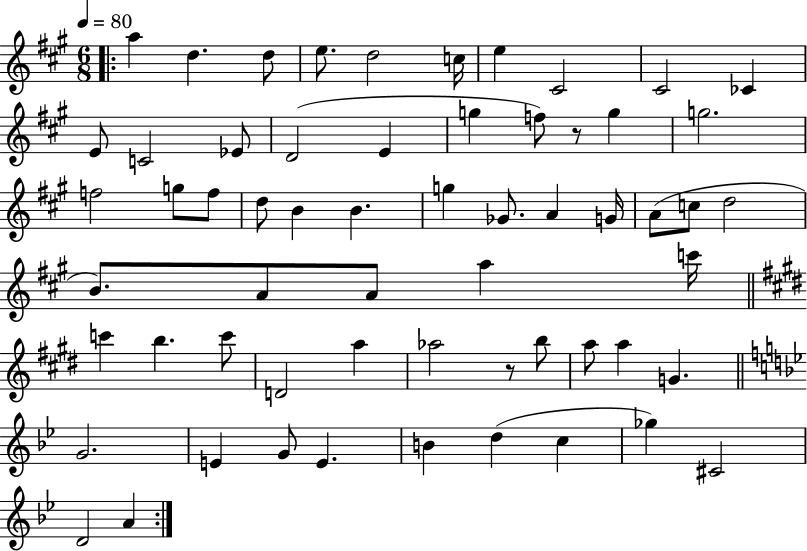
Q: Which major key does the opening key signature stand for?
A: A major